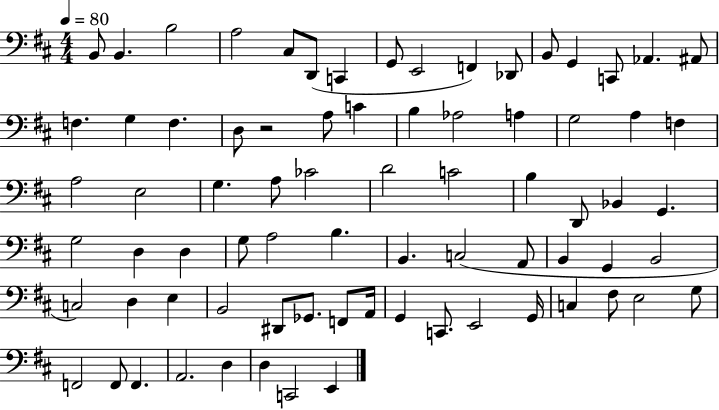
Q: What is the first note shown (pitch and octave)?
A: B2